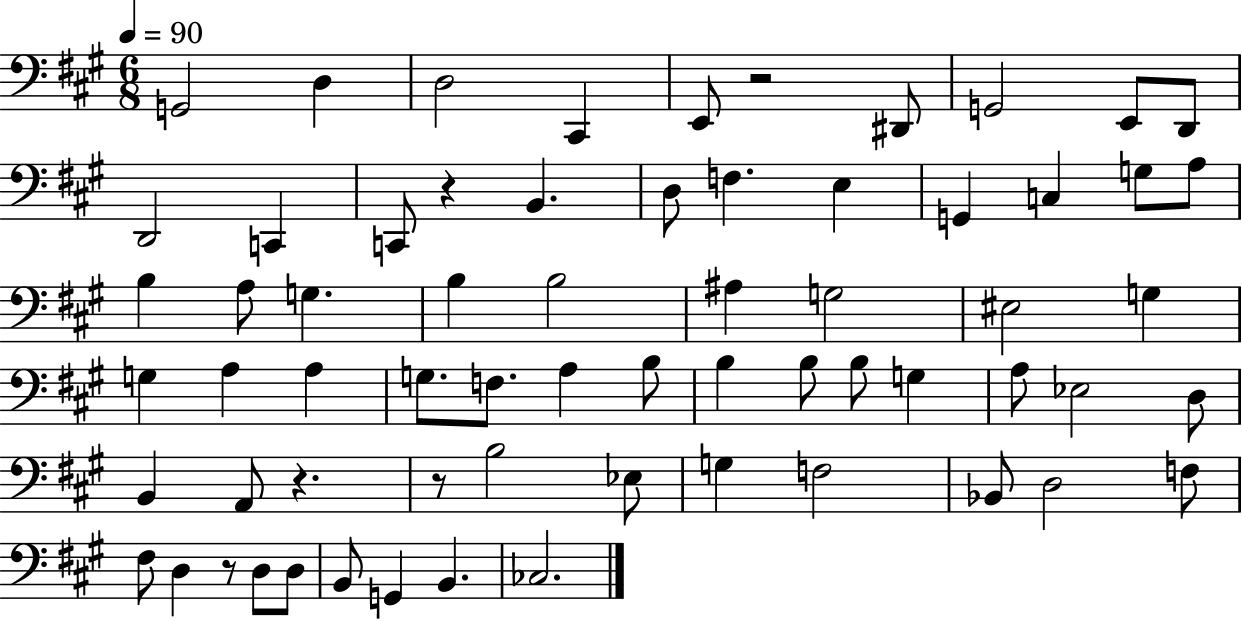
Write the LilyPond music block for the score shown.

{
  \clef bass
  \numericTimeSignature
  \time 6/8
  \key a \major
  \tempo 4 = 90
  g,2 d4 | d2 cis,4 | e,8 r2 dis,8 | g,2 e,8 d,8 | \break d,2 c,4 | c,8 r4 b,4. | d8 f4. e4 | g,4 c4 g8 a8 | \break b4 a8 g4. | b4 b2 | ais4 g2 | eis2 g4 | \break g4 a4 a4 | g8. f8. a4 b8 | b4 b8 b8 g4 | a8 ees2 d8 | \break b,4 a,8 r4. | r8 b2 ees8 | g4 f2 | bes,8 d2 f8 | \break fis8 d4 r8 d8 d8 | b,8 g,4 b,4. | ces2. | \bar "|."
}